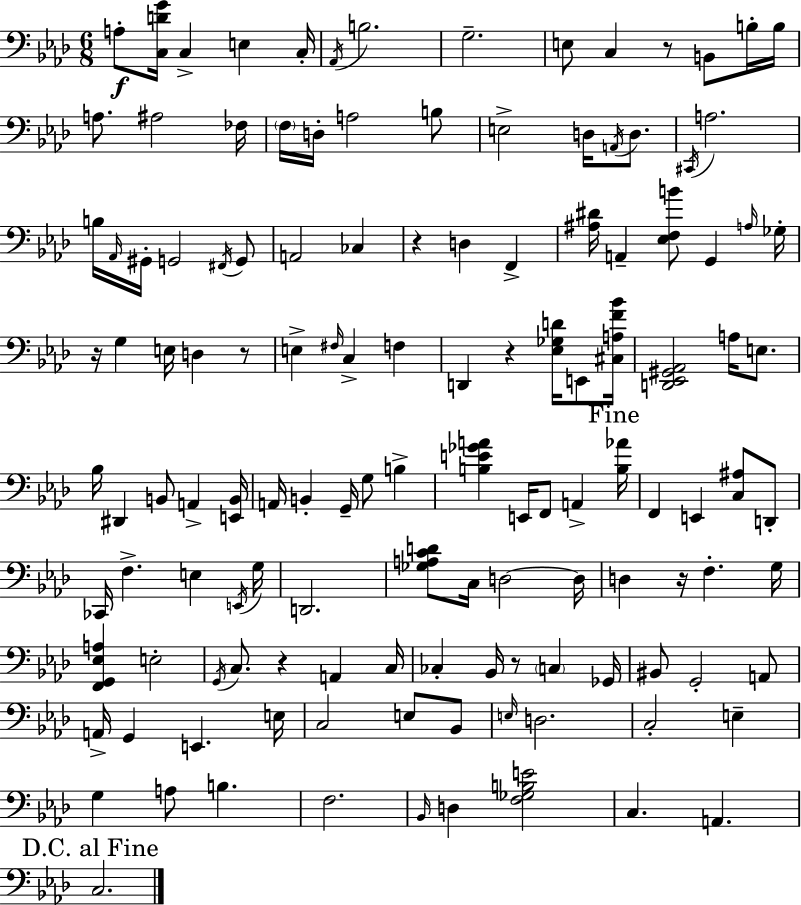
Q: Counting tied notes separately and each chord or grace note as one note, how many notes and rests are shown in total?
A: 130